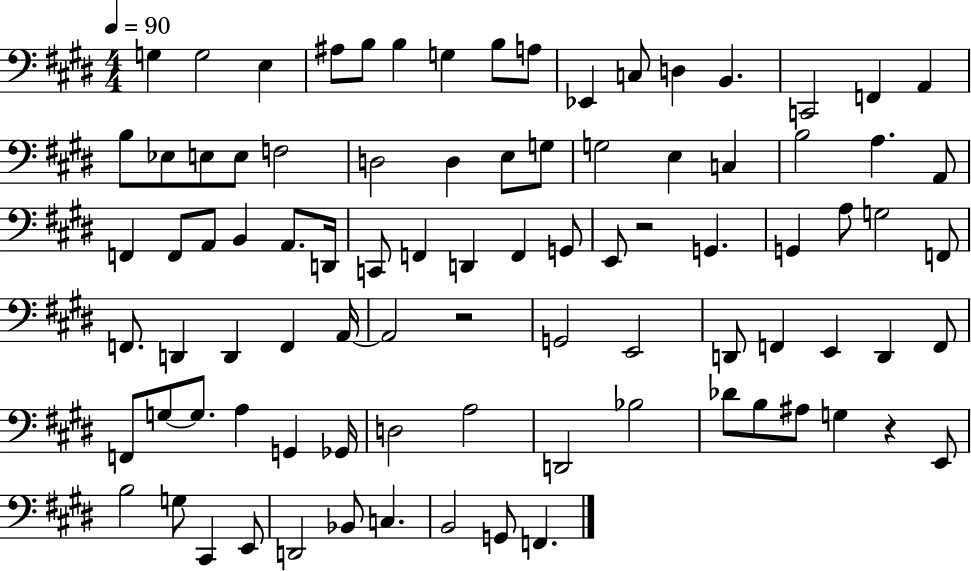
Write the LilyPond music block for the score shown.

{
  \clef bass
  \numericTimeSignature
  \time 4/4
  \key e \major
  \tempo 4 = 90
  g4 g2 e4 | ais8 b8 b4 g4 b8 a8 | ees,4 c8 d4 b,4. | c,2 f,4 a,4 | \break b8 ees8 e8 e8 f2 | d2 d4 e8 g8 | g2 e4 c4 | b2 a4. a,8 | \break f,4 f,8 a,8 b,4 a,8. d,16 | c,8 f,4 d,4 f,4 g,8 | e,8 r2 g,4. | g,4 a8 g2 f,8 | \break f,8. d,4 d,4 f,4 a,16~ | a,2 r2 | g,2 e,2 | d,8 f,4 e,4 d,4 f,8 | \break f,8 g8~ g8. a4 g,4 ges,16 | d2 a2 | d,2 bes2 | des'8 b8 ais8 g4 r4 e,8 | \break b2 g8 cis,4 e,8 | d,2 bes,8 c4. | b,2 g,8 f,4. | \bar "|."
}